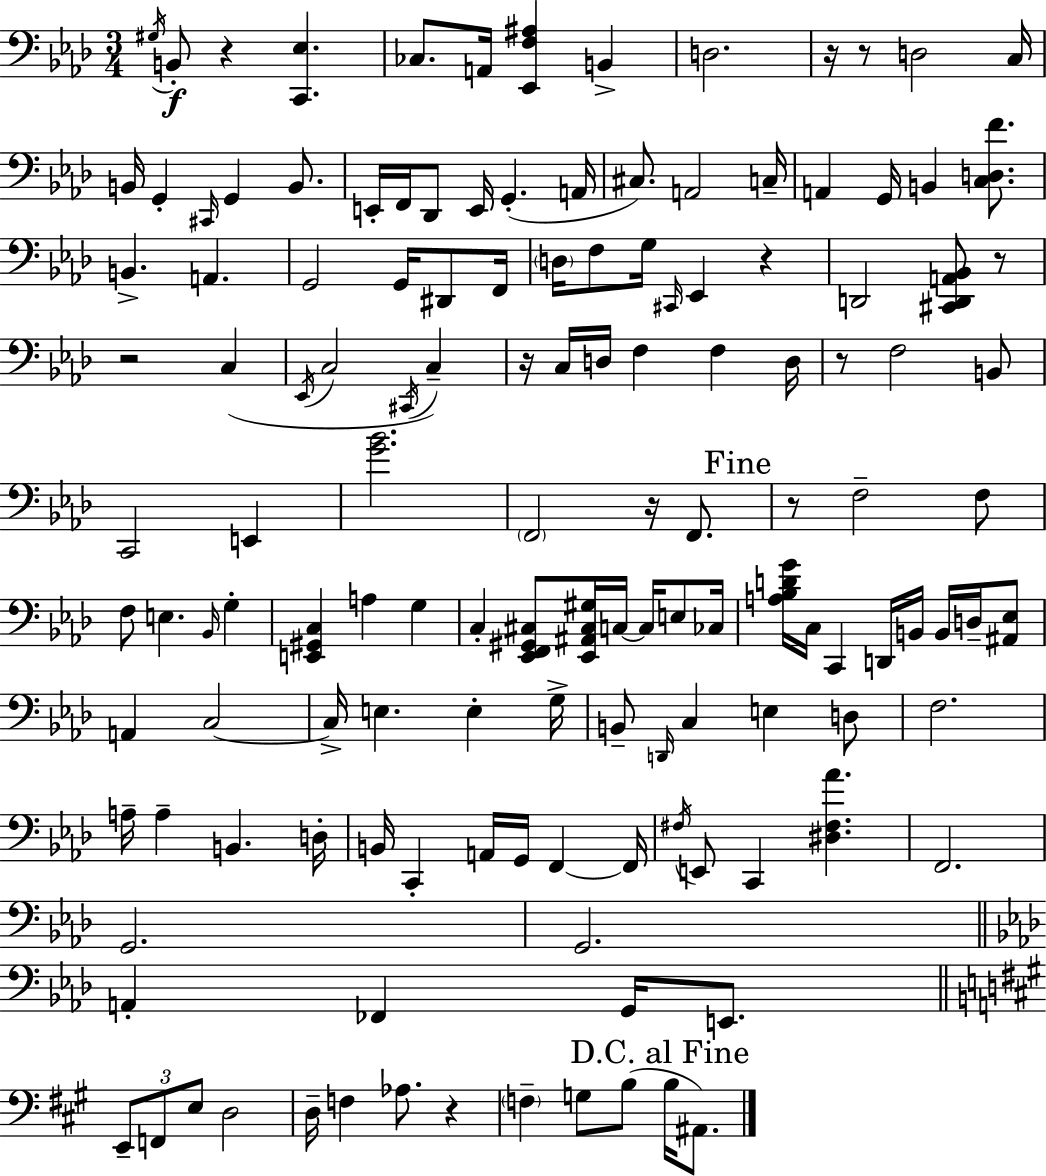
{
  \clef bass
  \numericTimeSignature
  \time 3/4
  \key aes \major
  \acciaccatura { gis16 }\f b,8-. r4 <c, ees>4. | ces8. a,16 <ees, f ais>4 b,4-> | d2. | r16 r8 d2 c16 | \break b,16 g,4-. \grace { cis,16 } g,4 b,8. | e,16-. f,16 des,8 e,16 g,4.-.( a,16 | cis8.) a,2 c16-- | a,4 g,16 b,4 <c d f'>8. | \break b,4.-> a,4. | g,2 g,16 dis,8 f,16 | \parenthesize d16 f8 g16 \grace { cis,16 } ees,4 r4 | d,2 <cis, d, a, bes,>8 r8 | \break r2 c4( | \acciaccatura { ees,16 } c2 \acciaccatura { cis,16 }) c4-- | r16 c16 d16 f4 f4 d16 | r8 f2 b,8 | \break c,2 e,4 | <g' bes'>2. | \parenthesize f,2 r16 f,8. | \once \override Score.RehearsalMark.break-visibility = #begin-of-line-invisible \once \override Score.RehearsalMark.self-alignment-X = #RIGHT \mark "Fine" r8 f2-- f8 | \break f8 e4. \grace { bes,16 } g4-. | <e, gis, c>4 a4 g4 | c4-. <ees, f, gis, cis>8 <ees, ais, cis gis>16 c16~ c16 e8 ces16 | <a bes d' g'>16 c16 c,4 d,16 b,16 b,16 d16-- <ais, ees>8 | \break a,4 c2~ | c16-> e4. e4-. g16-> | b,8-- \grace { d,16 } c4 e4 d8 | f2. | \break a16-- a4-- b,4. d16-. | b,16 c,4-. a,16 g,16 f,4~ f,16 | \acciaccatura { fis16 } e,8 c,4 <dis fis aes'>4. | f,2. | \break g,2. | g,2. | \bar "||" \break \key aes \major a,4-. fes,4 g,16 e,8. | \bar "||" \break \key a \major \tuplet 3/2 { e,8-- f,8 e8 } d2 | d16-- f4 aes8. r4 | \parenthesize f4-- g8 b8( b16 ais,8.) | \once \override Score.RehearsalMark.break-visibility = #begin-of-line-invisible \once \override Score.RehearsalMark.self-alignment-X = #RIGHT \mark "D.C. al Fine" \bar "|."
}